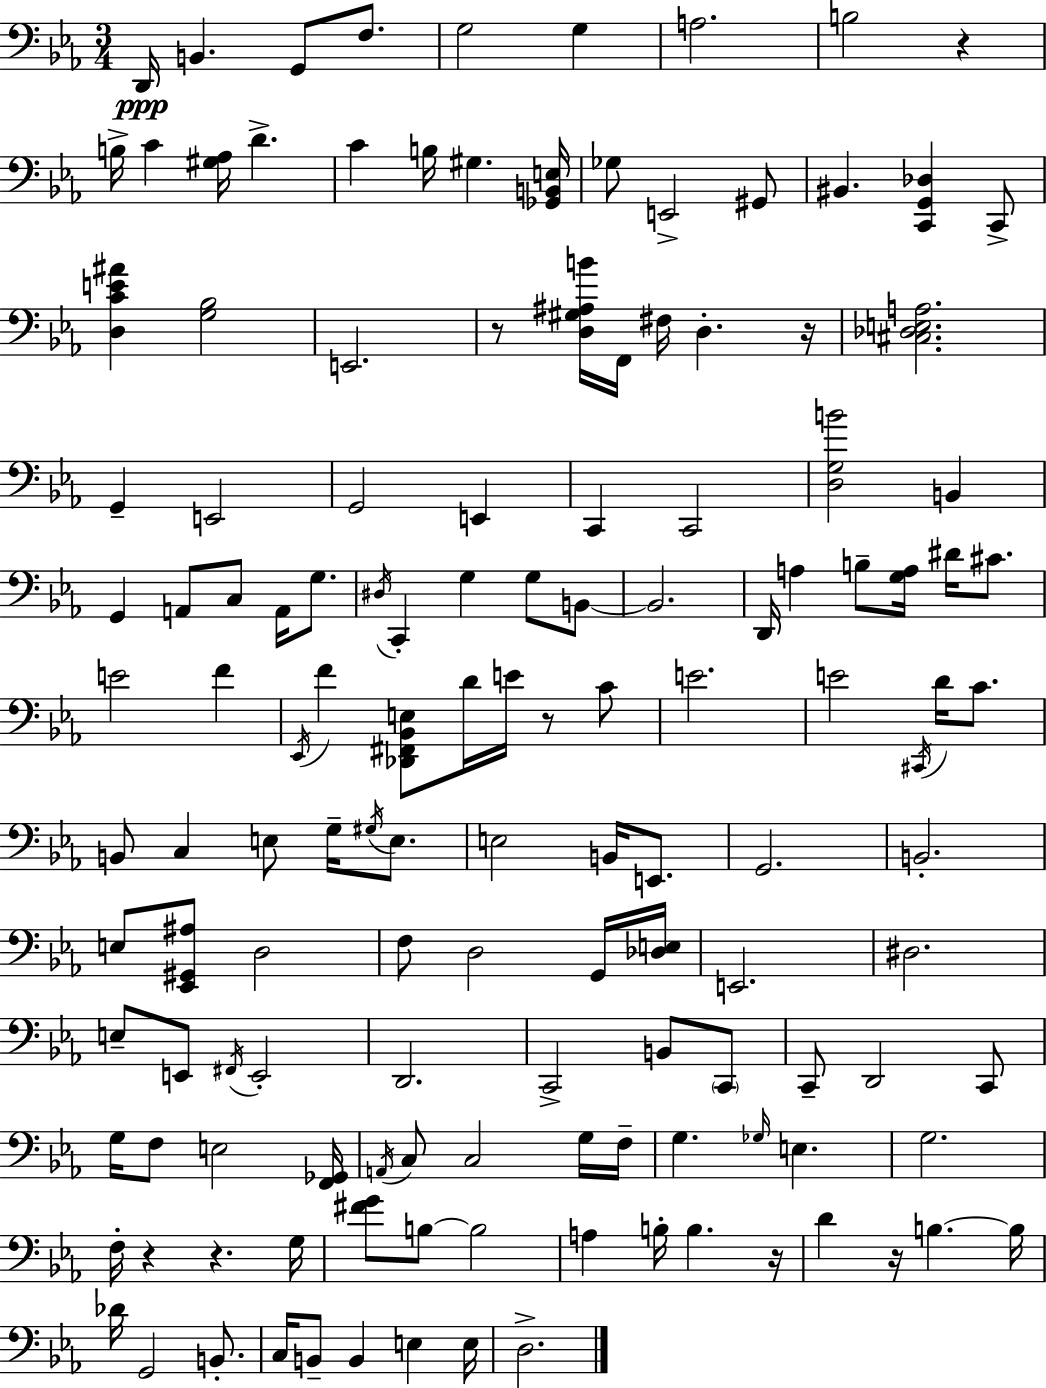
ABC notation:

X:1
T:
M:3/4
L:1/8
K:Eb clef=bass
!ppp!D,,/2 =B,,3 G,, F,3/2 | G,4 G,2 | =A,6 | =B,4 z2 |
!accent!=B,/2 C2 [^G,A,]/2 !accent!D3 | C2 =B,/2 ^G,3 [_G,,=B,,=E,]/2 | _G, !accent!=E,,4 ^G,, | ^B,,3 [C,,G,,_D,]2 !accent!C,, |
[D,C=E^A]2 [G,B,]4 | =E,,6 | z [D,^G,^A,=B]/2 F,,/2 ^F,/2 .D,3 z/2 | [^C,_D,=E,=A,]6 |
!tenuto!G,,2 =E,,4 | G,,4 =E,,2 | C,,2 C,,4 | [D,G,=B]4 =B,,2 |
G,,2 =A,, C, =A,,/2 G,3/2 | {/^D,/2} .C,,2 G,2 G, =B,,- | =B,,6 | D,,/2 =A,2 !tenuto!=B, [G,=A,]/2 ^D/2 ^C3/2 |
=E4 F2 | {/E,,/2} F2 [_D,,^F,,B,,=E,] =D/2 =E/2 z C | =E6 | =E4 {/^C,,/2} D/2 =C3/2 |
=B,, C,2 =E, !tenuto!G,/2 {/^G,/2} =E,3/2 | =E,4 =B,,/2 =E,,3/2 | G,,6 | .=B,,6 |
=E, [_E,,^G,,^A,] D,4 | F, D,4 G,,/2 [_D,=E,]/2 | =E,,6 | ^D,6 |
!tenuto!=E, =E,, {/^F,,/2} .=E,,4 | D,,6 | !accent!C,,4 =B,, C,, | !tenuto!C,, D,,4 C,, |
G,/2 F, =E,4 [F,,_G,,]/2 | {/=A,,/2} C, C,4 G,/2 !tenuto!F,/2 | G,3 {_G,/2} =E,3 | G,6 |
.F,/2 z2 z3 G,/2 | [^FG] =B,- =B,4 | =A,2 .=B,/2 =B,3 z/2 | D2 z/2 =B,3- =B,/2 |
_D/2 G,,4 .=B,,3/2 | C,/2 !tenuto!=B,, =B,,2 =E,2 =E,/2 | !accent!D,6 |]